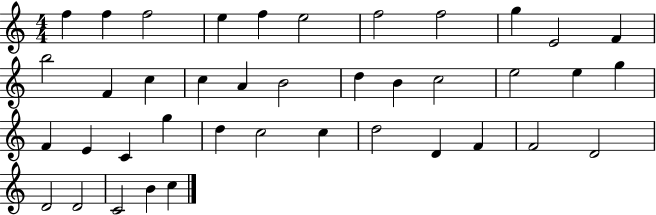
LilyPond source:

{
  \clef treble
  \numericTimeSignature
  \time 4/4
  \key c \major
  f''4 f''4 f''2 | e''4 f''4 e''2 | f''2 f''2 | g''4 e'2 f'4 | \break b''2 f'4 c''4 | c''4 a'4 b'2 | d''4 b'4 c''2 | e''2 e''4 g''4 | \break f'4 e'4 c'4 g''4 | d''4 c''2 c''4 | d''2 d'4 f'4 | f'2 d'2 | \break d'2 d'2 | c'2 b'4 c''4 | \bar "|."
}